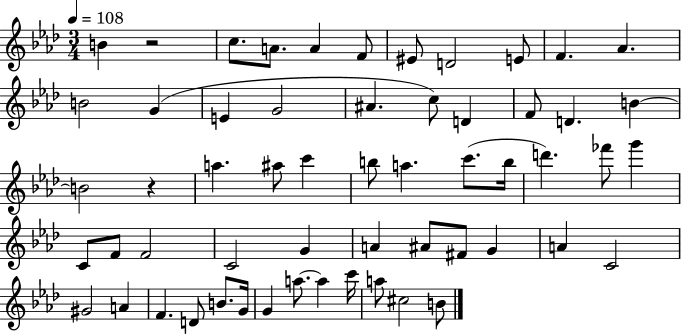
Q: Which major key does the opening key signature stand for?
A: Ab major